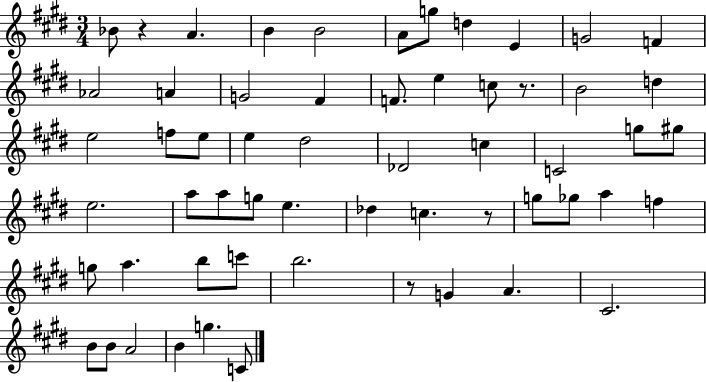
X:1
T:
M:3/4
L:1/8
K:E
_B z2 A3 | B2 B4 | A =g =d2 E2 | =G4 =F2 |
_A4 =A2 | =G4 F2 | =F3/2 e2 =c z3/2 | B4 =d2 |
e4 =f e | e2 d4 | _D4 =c2 | =C4 =g ^g |
e6 | a a =g e3 | _d2 =c3 z | =g _g a2 =f2 |
=g a3 b =c' | b6 | z =G2 A3 | C6 |
B B A4 | B2 =g3 =C |]